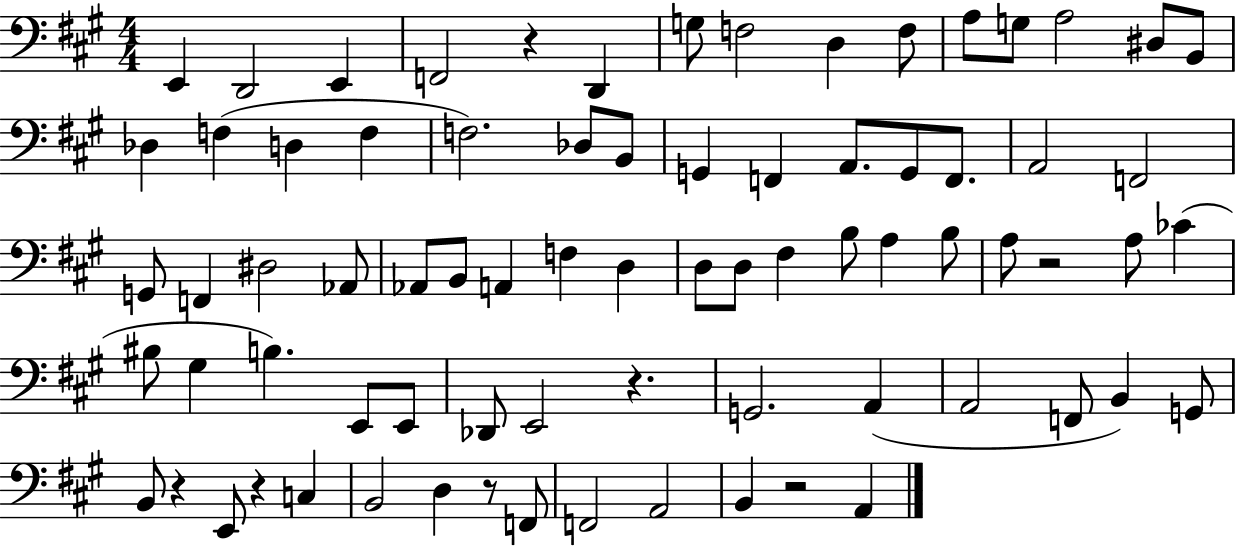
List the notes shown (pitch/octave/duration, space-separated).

E2/q D2/h E2/q F2/h R/q D2/q G3/e F3/h D3/q F3/e A3/e G3/e A3/h D#3/e B2/e Db3/q F3/q D3/q F3/q F3/h. Db3/e B2/e G2/q F2/q A2/e. G2/e F2/e. A2/h F2/h G2/e F2/q D#3/h Ab2/e Ab2/e B2/e A2/q F3/q D3/q D3/e D3/e F#3/q B3/e A3/q B3/e A3/e R/h A3/e Cb4/q B#3/e G#3/q B3/q. E2/e E2/e Db2/e E2/h R/q. G2/h. A2/q A2/h F2/e B2/q G2/e B2/e R/q E2/e R/q C3/q B2/h D3/q R/e F2/e F2/h A2/h B2/q R/h A2/q